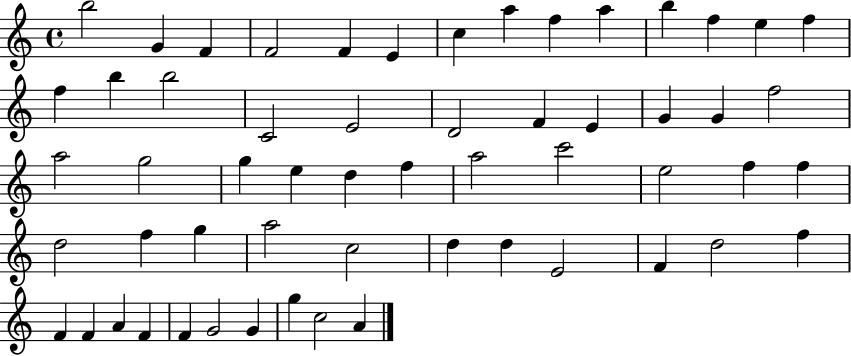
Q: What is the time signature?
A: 4/4